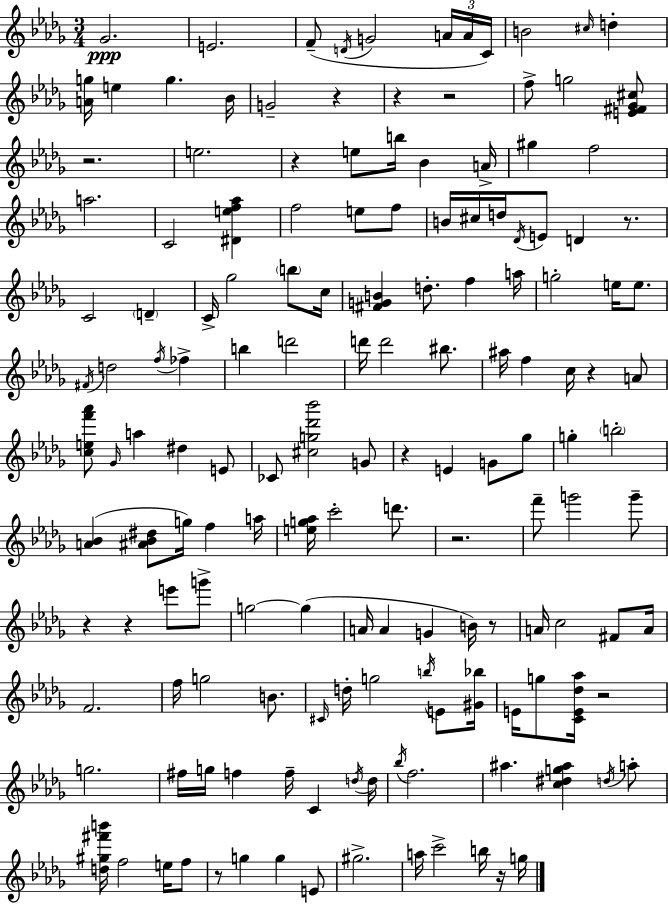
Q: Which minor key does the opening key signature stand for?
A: Bb minor